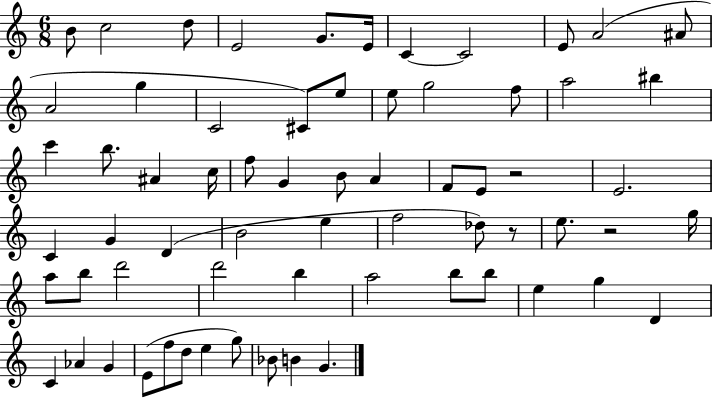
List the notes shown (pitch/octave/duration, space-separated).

B4/e C5/h D5/e E4/h G4/e. E4/s C4/q C4/h E4/e A4/h A#4/e A4/h G5/q C4/h C#4/e E5/e E5/e G5/h F5/e A5/h B#5/q C6/q B5/e. A#4/q C5/s F5/e G4/q B4/e A4/q F4/e E4/e R/h E4/h. C4/q G4/q D4/q B4/h E5/q F5/h Db5/e R/e E5/e. R/h G5/s A5/e B5/e D6/h D6/h B5/q A5/h B5/e B5/e E5/q G5/q D4/q C4/q Ab4/q G4/q E4/e F5/e D5/e E5/q G5/e Bb4/e B4/q G4/q.